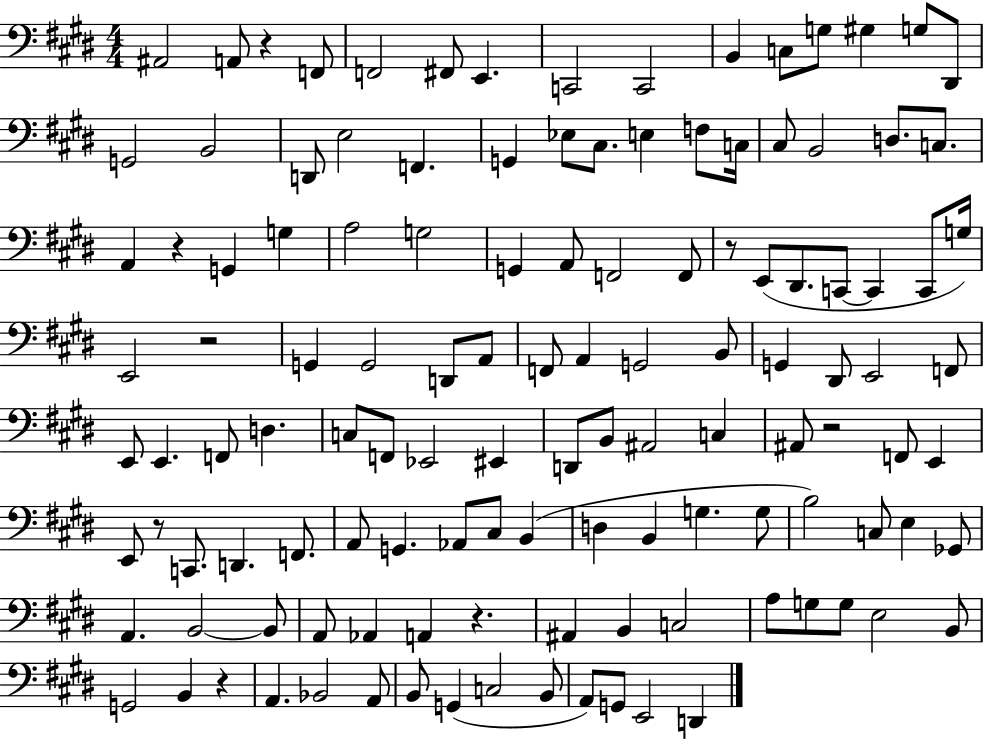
{
  \clef bass
  \numericTimeSignature
  \time 4/4
  \key e \major
  ais,2 a,8 r4 f,8 | f,2 fis,8 e,4. | c,2 c,2 | b,4 c8 g8 gis4 g8 dis,8 | \break g,2 b,2 | d,8 e2 f,4. | g,4 ees8 cis8. e4 f8 c16 | cis8 b,2 d8. c8. | \break a,4 r4 g,4 g4 | a2 g2 | g,4 a,8 f,2 f,8 | r8 e,8( dis,8. c,8~ c,4 c,8 g16) | \break e,2 r2 | g,4 g,2 d,8 a,8 | f,8 a,4 g,2 b,8 | g,4 dis,8 e,2 f,8 | \break e,8 e,4. f,8 d4. | c8 f,8 ees,2 eis,4 | d,8 b,8 ais,2 c4 | ais,8 r2 f,8 e,4 | \break e,8 r8 c,8. d,4. f,8. | a,8 g,4. aes,8 cis8 b,4( | d4 b,4 g4. g8 | b2) c8 e4 ges,8 | \break a,4. b,2~ b,8 | a,8 aes,4 a,4 r4. | ais,4 b,4 c2 | a8 g8 g8 e2 b,8 | \break g,2 b,4 r4 | a,4. bes,2 a,8 | b,8 g,4( c2 b,8 | a,8) g,8 e,2 d,4 | \break \bar "|."
}